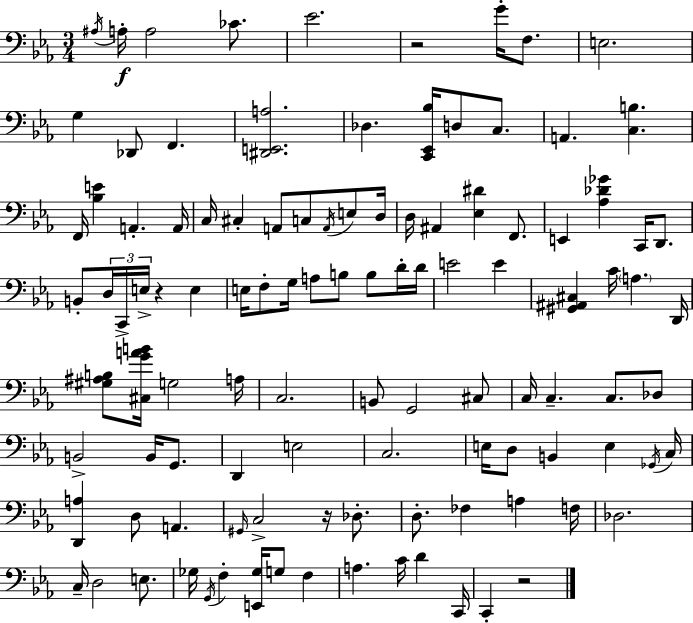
{
  \clef bass
  \numericTimeSignature
  \time 3/4
  \key c \minor
  \acciaccatura { ais16 }\f a16-. a2 ces'8. | ees'2. | r2 g'16-. f8. | e2. | \break g4 des,8 f,4. | <dis, e, a>2. | des4. <c, ees, bes>16 d8 c8. | a,4. <c b>4. | \break f,16 <bes e'>4 a,4.-. a,16 | c16 cis4-. a,8 c8 \acciaccatura { a,16 } e8 d16 | d16 ais,4 <ees dis'>4 f,8. | e,4 <aes des' ges'>4 c,16 d,8. | \break b,8-. \tuplet 3/2 { d16 c,16-> e16-> } r4 e4 | e16 f8-. g16 a8 b8 b8 d'16-. d'16 | e'2 e'4 | <gis, ais, cis>4 c'16 \parenthesize a4. d,16 | \break <gis ais b>8 <cis g' a' b'>16 g2 a16 | c2. | b,8 g,2 cis8 | c16 c4.-- c8. des8 | \break b,2-> b,16 g,8. | d,4 e2 | c2. | e16 d8 b,4 e4 \acciaccatura { ges,16 } c16 | \break <d, a>4 d8 a,4. | \grace { gis,16 } c2-> r16 des8.-. | d8.-. fes4 a4 f16 | des2. | \break c16-- d2 e8. | ges16 \acciaccatura { g,16 } f4-. <e, ges>16 g8 f4 | a4. c'16 d'4 c,16 | c,4-. r2 | \break \bar "|."
}